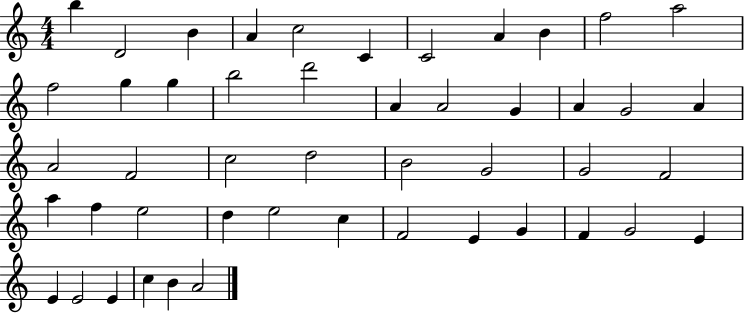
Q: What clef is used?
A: treble